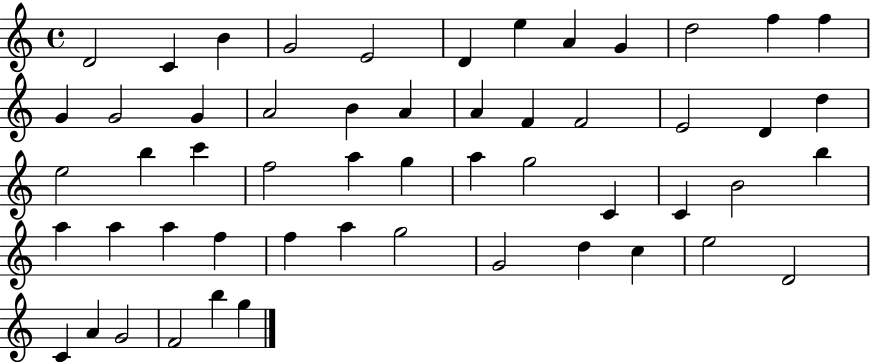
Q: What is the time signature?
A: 4/4